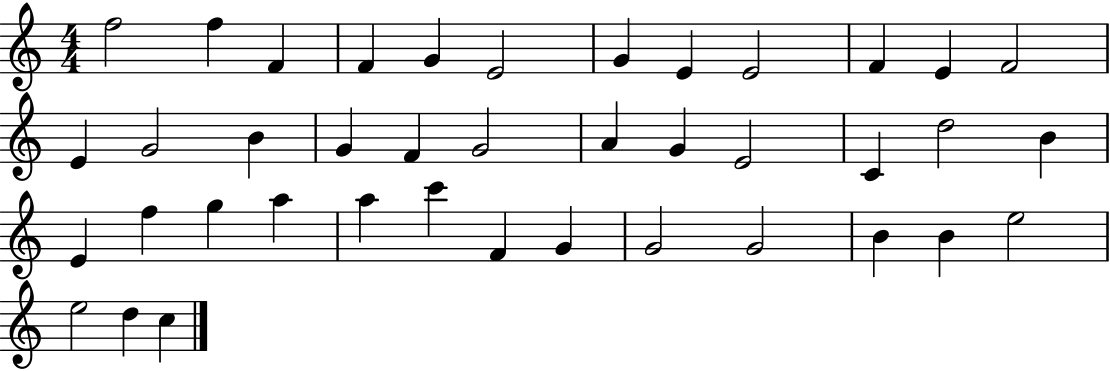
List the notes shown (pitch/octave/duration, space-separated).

F5/h F5/q F4/q F4/q G4/q E4/h G4/q E4/q E4/h F4/q E4/q F4/h E4/q G4/h B4/q G4/q F4/q G4/h A4/q G4/q E4/h C4/q D5/h B4/q E4/q F5/q G5/q A5/q A5/q C6/q F4/q G4/q G4/h G4/h B4/q B4/q E5/h E5/h D5/q C5/q